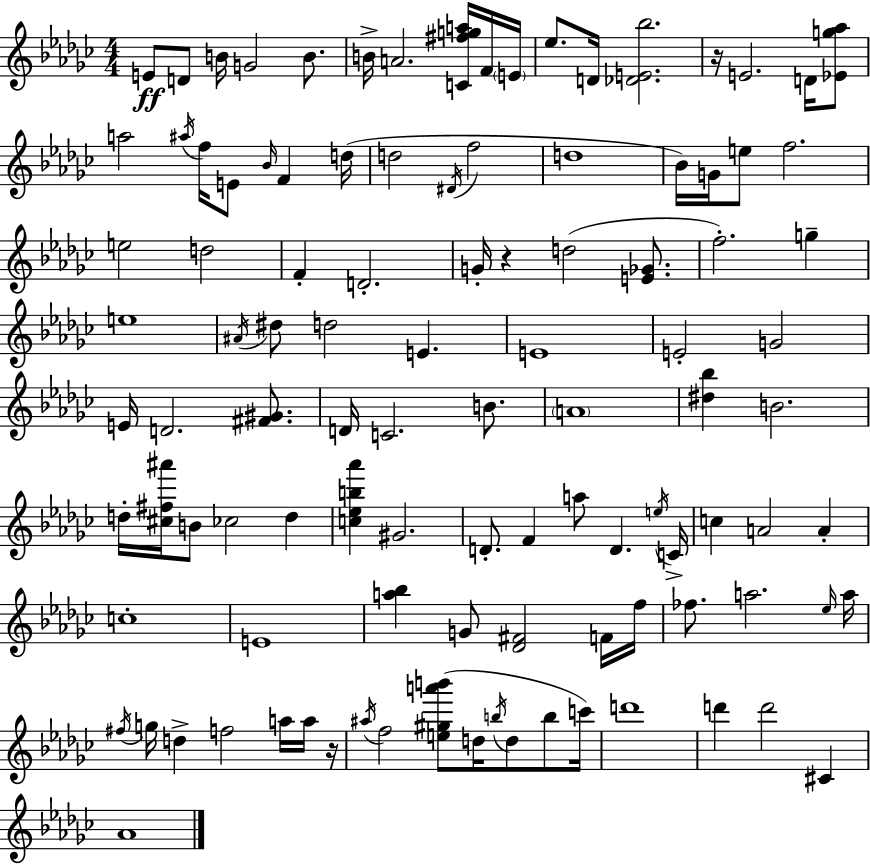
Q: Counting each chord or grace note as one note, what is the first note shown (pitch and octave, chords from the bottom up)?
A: E4